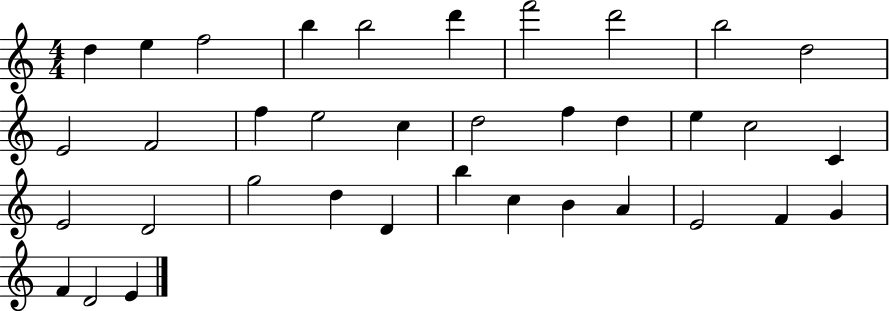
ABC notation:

X:1
T:
M:4/4
L:1/8
K:C
d2 e2 f4 | b2 b4 d'2 | f'4 d'4 | b4 d4 |
E4 F4 | f2 e4 c2 | d4 f2 d2 | e2 c4 C2 |
E4 D4 | g4 d2 D2 | b2 c2 B2 A2 | E4 F2 G2 |
F2 D4 E2 |]